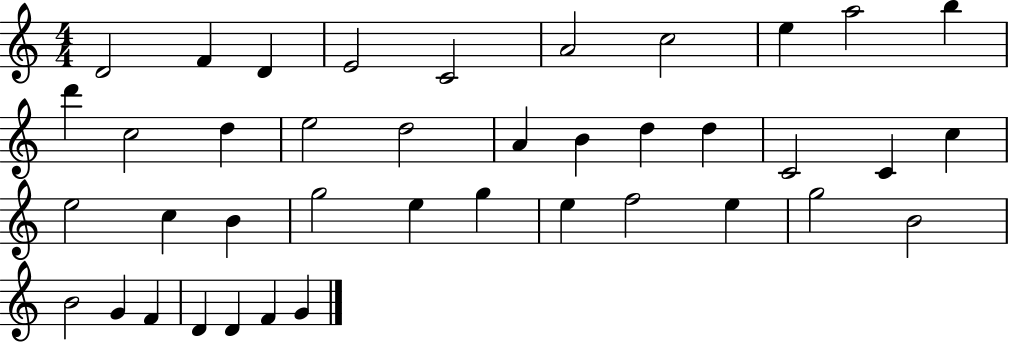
{
  \clef treble
  \numericTimeSignature
  \time 4/4
  \key c \major
  d'2 f'4 d'4 | e'2 c'2 | a'2 c''2 | e''4 a''2 b''4 | \break d'''4 c''2 d''4 | e''2 d''2 | a'4 b'4 d''4 d''4 | c'2 c'4 c''4 | \break e''2 c''4 b'4 | g''2 e''4 g''4 | e''4 f''2 e''4 | g''2 b'2 | \break b'2 g'4 f'4 | d'4 d'4 f'4 g'4 | \bar "|."
}